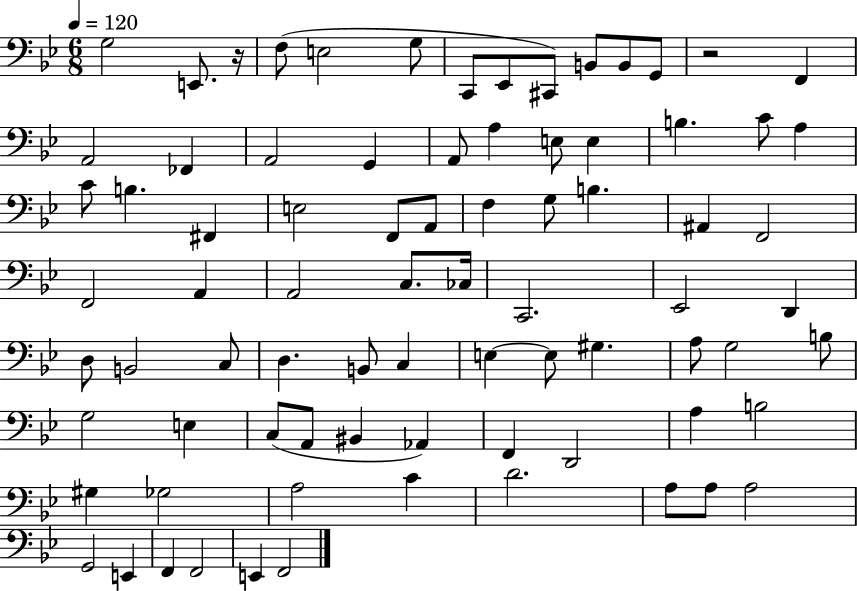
X:1
T:
M:6/8
L:1/8
Q:1/4=120
K:Bb clef=bass
G,4 =E,,3/2 z/2 | (F, =E,4 G, | C,, E,, ^C,,) =B,, =B,, G,, | z4 F,,2 |
A,,4 _F,,2 | A,,4 G,,2 | A,, A,2 =E, =E,2 | =B,3 C A,2 |
C =B,3 ^F,,2 | =E,4 F,, A,, | F,2 G, =B,3 | ^A,,2 F,,4 |
F,,4 A,,2 | A,,4 C,3/2 _C,/2 | C,,6 | E,,4 D,,2 |
D, =B,,4 C, | D,3 =B,, C,2 | =E,2- =E, ^G,3 | A, G,4 =B, |
G,4 =E,2 | (C, A,, ^B,,2 _A,,2) | F,,2 D,,4 | A,2 =B,4 |
^G,2 _G,4 | A,4 C2 | D6 | A, A, A,4 |
G,,4 =E,,2 | F,,2 F,,4 | =E,,2 F,,4 |]